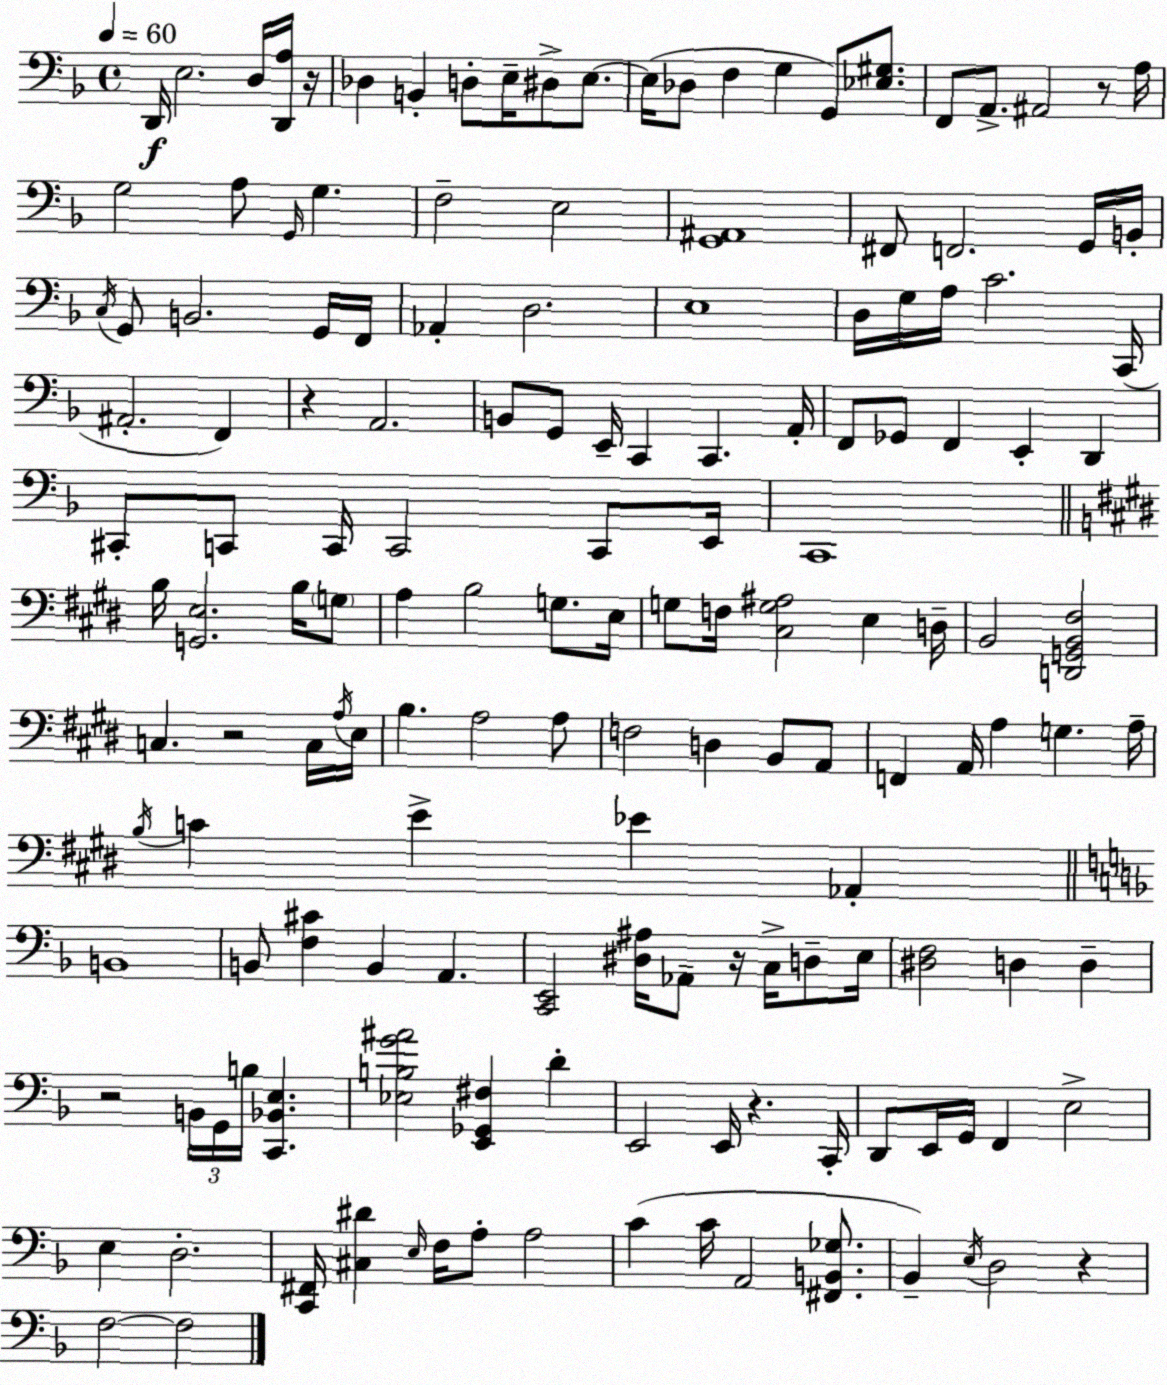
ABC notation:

X:1
T:
M:C
L:1/8
Q:1/4=60
K:F clef=bass
!f!D,,/2 E,6 D,/2 [D,,A,]/2 z/2 | _D,2 .=B,,2 .=D, !tenuto!E,/2 !accent!^D, E,3/2- | (E,/2 _D, F,2 G,2 G,,) [_E,^G,]3/2 | F,, !accent!A,,3/2 ^A,,4 z =A,/2 |
G,4 A, {G,,/2} G,3 | !tenuto!F,4 E,4 | [G,,^A,,]8 | ^F,, =F,,6 G,,/2 .=B,,/2 |
{/C,/2} G,, =B,,6 G,,/2 F,,/2 | ._A,,2 D,6 | E,8 | D,/2 G,/2 A,/2 C6 (C,,/2 |
.^A,,6 F,,2) | z2 A,,6 | =B,, G,, !tenuto!E,,/2 C,,2 C,,3 .A,,/2 | F,, _G,, F,,2 .E,,2 D,,2 |
.^C,, =C,, =C,,/2 =C,,4 =C,, E,,/2 | C,,8 ||
K:E clef=bass
B,/2 [=G,,E,]6 B,/2 =G, | A,2 B,4 =G,3/2 E,/2 | =G, =F,/2 [C,=G,^A,]4 E,2 !tenuto!=D,/2 | B,,4 [=D,,=G,,B,,F,]4 |
=C,3 z4 =C,/2 {/A,/2} E,/2 | B,3 A,4 A, | =F,4 =D,2 B,, A,, | =F,,2 A,,/2 A,2 =G,3 !tenuto!A,/2 |
{/B,/2} =C2 !accent!E2 _E2 ._A,,2 ||
K:Dm clef=bass
=B,,8 | =B,, [F,^C]2 =B,,2 A,,3 | [C,,E,,]4 [^D,^A,]/2 !tenuto!_A,, z/2 !accent!C,/2 !tenuto!=D, E,/2 | [^D,F,]4 =D,2 !tenuto!=D,2 |
z4 (3=B,,/2 G,,/2 =B,/2 [C,,_B,,E,]3 | [_E,=B,G^A]4 [=E,,_G,,^F,]2 .D2 | E,,4 E,,/2 z3 .C,,/2 | D,, E,,/2 G,,/2 F,,2 !accent!E,4 |
E,2 .D,6 | [C,,^F,,]/2 [^C,^D]2 {E,/2} =F,/2 .A, A,4 | (C2 C/2 A,,4 [^F,,=B,,_G,]3/2 | !tenuto!B,,2) {/E,/2} D,4 z2 |
F,4- F,4 |]